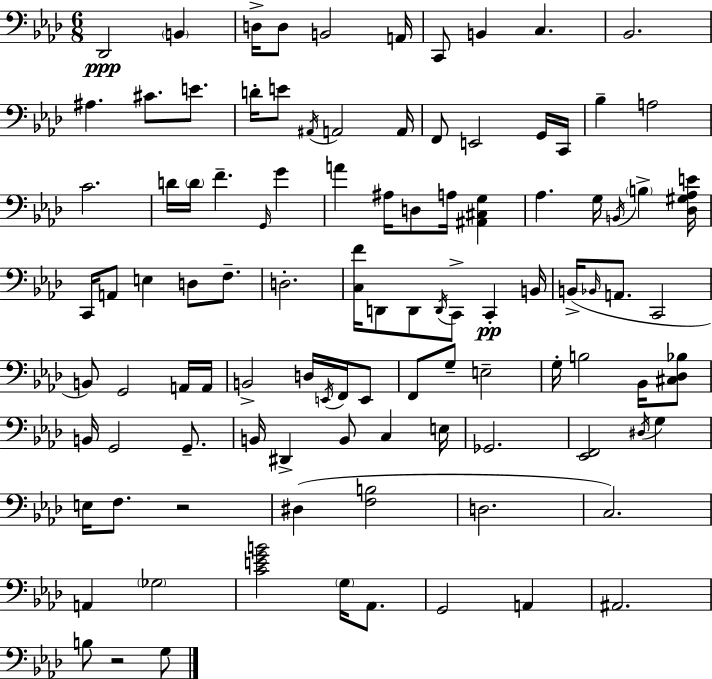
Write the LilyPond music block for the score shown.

{
  \clef bass
  \numericTimeSignature
  \time 6/8
  \key aes \major
  des,2\ppp \parenthesize b,4 | d16-> d8 b,2 a,16 | c,8 b,4 c4. | bes,2. | \break ais4. cis'8. e'8. | d'16-. e'8 \acciaccatura { ais,16 } a,2 a,16 | f,8 e,2 g,16 c,16 | bes4-- a2 | \break c'2. | d'16 \parenthesize d'16 f'4.-- \grace { g,16 } g'4 | a'4 ais16 d8 a16 <ais, cis g>4 | aes4. g16 \acciaccatura { b,16 } \parenthesize b4-> <des gis aes e'>16 | \break c,16 a,8 e4 d8 f8.-- | d2.-. | <c f'>16 d,8 d,8 \acciaccatura { d,16 } c,8-> c,4-.\pp b,16 | b,16->( \grace { bes,16 } a,8. c,2 | \break b,8) g,2 a,16 a,16 | b,2-> d16 \acciaccatura { e,16 } f,16 e,8 | f,8 g8-- e2-- | g16-. b2 bes,16 <cis des bes>8 | \break b,16 g,2 g,8.-- | b,16 dis,4-> b,8 c4 e16 | ges,2. | <ees, f,>2 \acciaccatura { dis16 } g4 | \break e16 f8. r2 | dis4( <f b>2 | d2. | c2.) | \break a,4 \parenthesize ges2 | <c' e' g' b'>2 \parenthesize g16 aes,8. | g,2 a,4 | ais,2. | \break b8 r2 g8 | \bar "|."
}